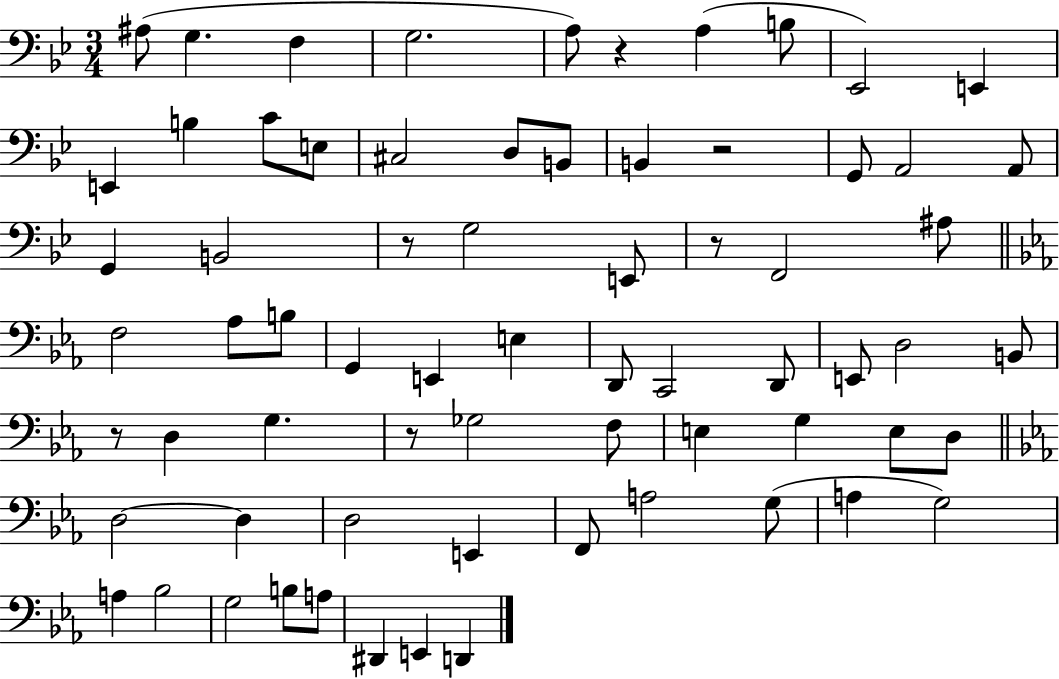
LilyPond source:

{
  \clef bass
  \numericTimeSignature
  \time 3/4
  \key bes \major
  ais8( g4. f4 | g2. | a8) r4 a4( b8 | ees,2) e,4 | \break e,4 b4 c'8 e8 | cis2 d8 b,8 | b,4 r2 | g,8 a,2 a,8 | \break g,4 b,2 | r8 g2 e,8 | r8 f,2 ais8 | \bar "||" \break \key ees \major f2 aes8 b8 | g,4 e,4 e4 | d,8 c,2 d,8 | e,8 d2 b,8 | \break r8 d4 g4. | r8 ges2 f8 | e4 g4 e8 d8 | \bar "||" \break \key ees \major d2~ d4 | d2 e,4 | f,8 a2 g8( | a4 g2) | \break a4 bes2 | g2 b8 a8 | dis,4 e,4 d,4 | \bar "|."
}